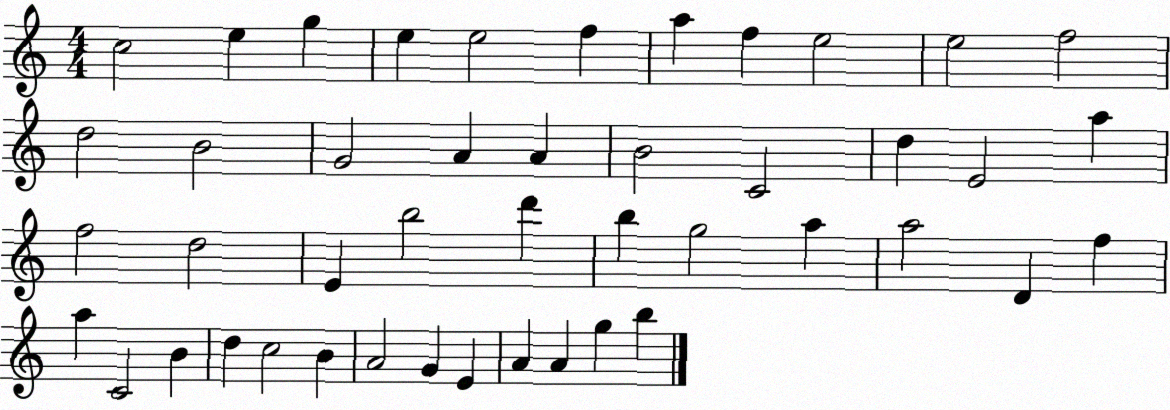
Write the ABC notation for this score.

X:1
T:
M:4/4
L:1/8
K:C
c4 e2 g2 | e2 e4 f2 | a2 f2 e4 | e4 f4 |
d4 B4 | G4 A2 A2 | B4 C4 | d2 E4 a2 |
f4 d4 | E2 b4 d'2 | b2 g4 a2 | a4 D2 f2 |
a2 C4 B2 | d2 c4 B2 | A4 G2 E2 | A2 A2 g2 b2 |]